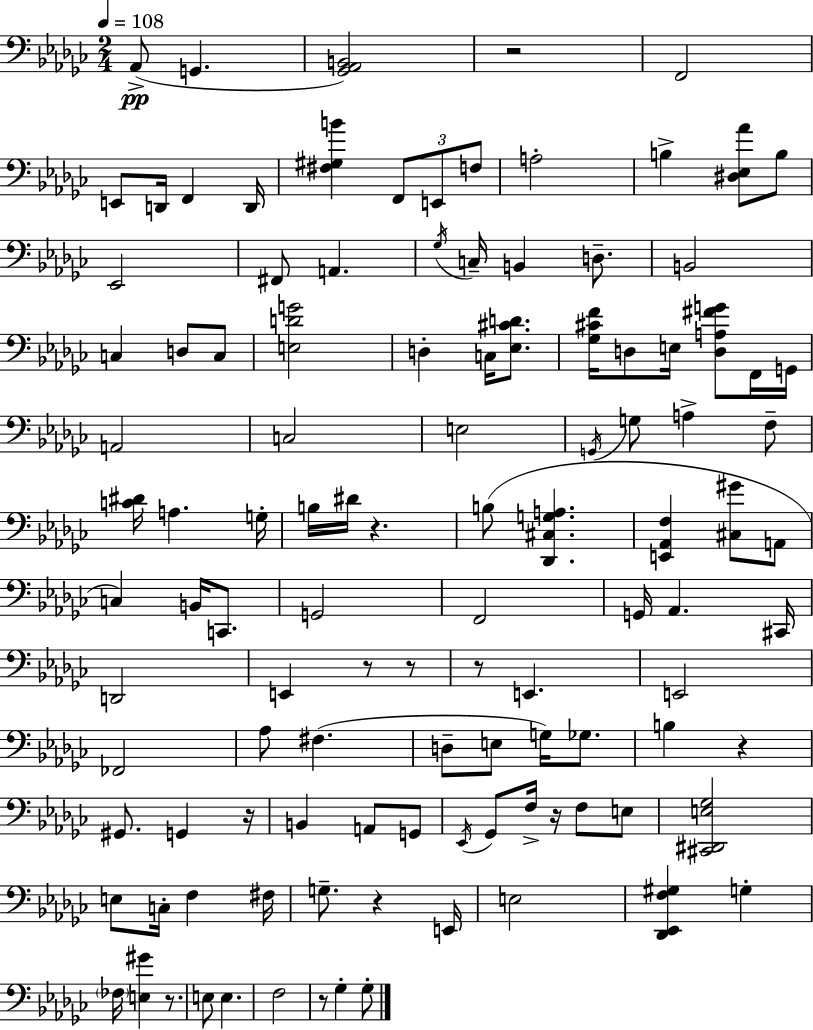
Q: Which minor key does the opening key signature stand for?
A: Eb minor